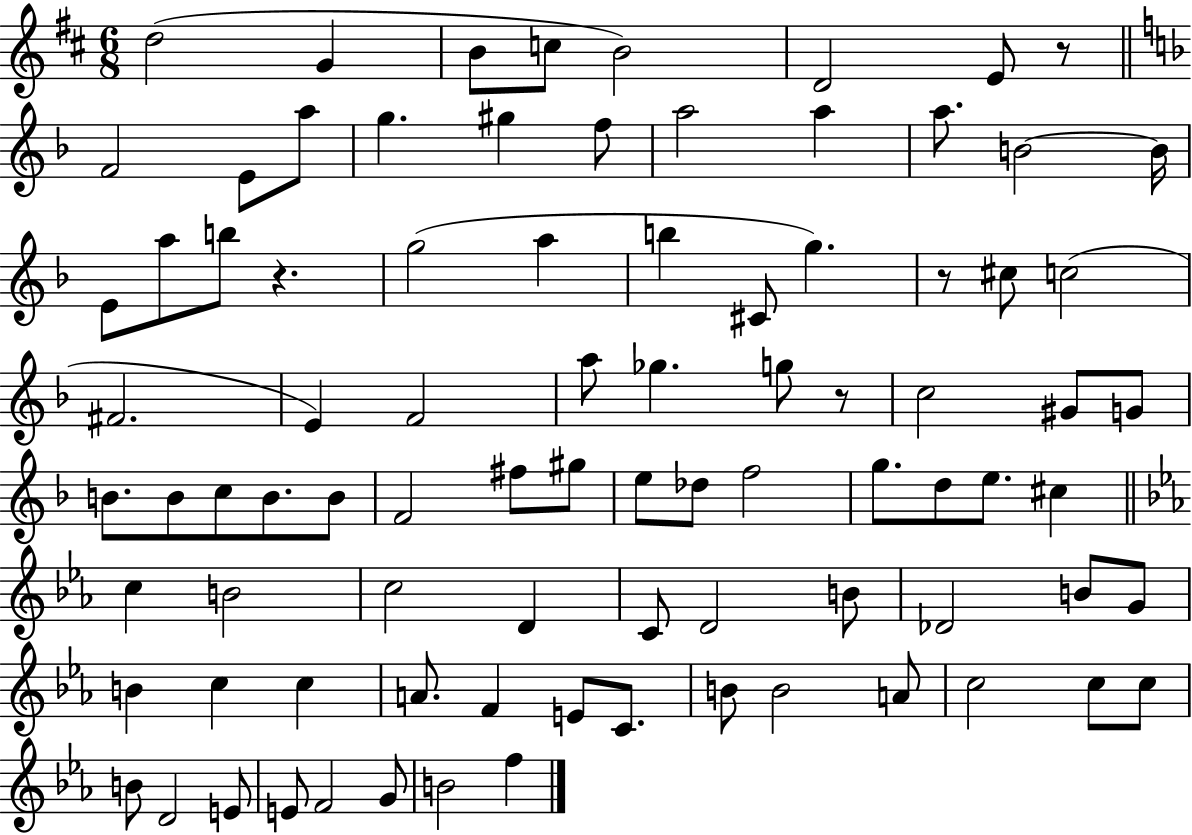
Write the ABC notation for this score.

X:1
T:
M:6/8
L:1/8
K:D
(d4 G2 | B =c B4) | D4 E z ||
K:F
F4 E a | g3 ^g2 f | a4 a2 | a3/2 =B4- =B/2 |
E a =b z3 | (g4 a2 | =b2 ^C g3) | z ^c (=c4 |
^F6 | E2) F4 | a _g3 =g z | c4 ^G =G |
=B3/2 =B c =B3/2 =B | F4 ^f ^g | e _d f4 | g3/2 d e3/2 ^c2 ||
K:Eb
c2 =B4 | c4 D2 | C D4 =B | _D4 =B G |
=B2 c2 c2 | =A3/2 F2 =E C3/2 | =B =B4 =A | c4 c c |
=B D4 =E | =E F4 G | =B4 f2 |]